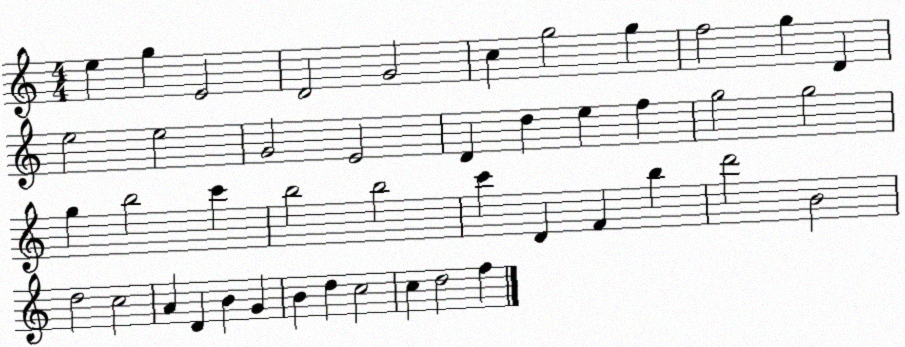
X:1
T:
M:4/4
L:1/8
K:C
e2 g2 E4 | D4 G4 | c2 g4 g2 | f4 g2 D2 |
e4 e4 | G4 E4 | D2 d2 e2 f2 | g4 g4 |
g2 b4 c'2 | b4 b4 | c'2 D2 F2 b2 | d'4 B4 |
d4 c4 | A2 D2 B2 G2 | B2 d2 c4 | c2 d4 f2 |]